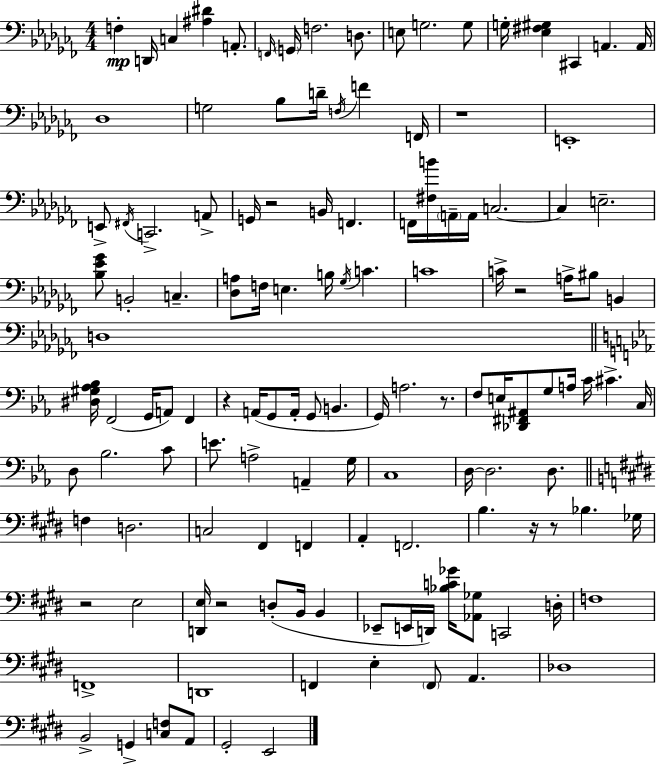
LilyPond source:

{
  \clef bass
  \numericTimeSignature
  \time 4/4
  \key aes \minor
  f4-.\mp d,16 c4 <ais dis'>4 a,8.-. | \grace { f,16 } \parenthesize g,16 f2. d8. | e8 g2. g8 | g16-. <ees fis gis>4 cis,4 a,4. a,16 | \break des1 | g2 bes8 d'16-- \acciaccatura { f16 } f'4 f,16 | r1 | e,1-. | \break e,8-> \acciaccatura { fis,16 } c,2.-> a,8-> | g,16 r2 b,16 f,4. | f,16 <fis b'>16 \parenthesize a,16-- a,16 c2.~ | c4 e2.-- | \break <bes ees' ges'>8 b,2-. c4.-- | <des a>8 f16 e4. b16 \acciaccatura { ges16 } c'4. | c'1 | c'16-> r2 a16-> bis8 b,4 | \break d1 | \bar "||" \break \key ees \major <dis gis aes bes>16 f,2( g,16 a,8) f,4 | r4 a,16( g,8 a,16-. g,8 b,4. | g,16) a2. r8. | f8 e16 <des, fis, ais,>8 g8 a16 c'16 cis'4.-> c16 | \break d8 bes2. c'8 | e'8. a2-> a,4-- g16 | c1 | d16~ d2. d8. | \break \bar "||" \break \key e \major f4 d2. | c2 fis,4 f,4 | a,4-. f,2. | b4. r16 r8 bes4. ges16 | \break r2 e2 | <d, e>16 r2 d8-.( b,16 b,4 | ees,8-- e,16 d,16) <bes c' ges'>16 <aes, ges>8 c,2 d16-. | f1 | \break f,1-> | d,1 | f,4 e4-. \parenthesize f,8 a,4. | des1 | \break b,2-> g,4-> <c f>8 a,8 | gis,2-. e,2 | \bar "|."
}